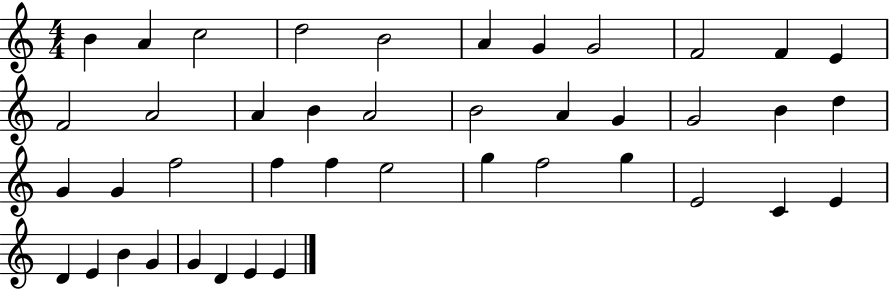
X:1
T:
M:4/4
L:1/8
K:C
B2 A2 c4 | d4 B4 | A2 G2 G4 | F4 F2 E2 |
F4 A4 | A2 B2 A4 | B4 A2 G2 | G4 B2 d2 |
G2 G2 f4 | f2 f2 e4 | g2 f4 g2 | E4 C2 E2 |
D2 E2 B2 G2 | G2 D2 E2 E2 |]